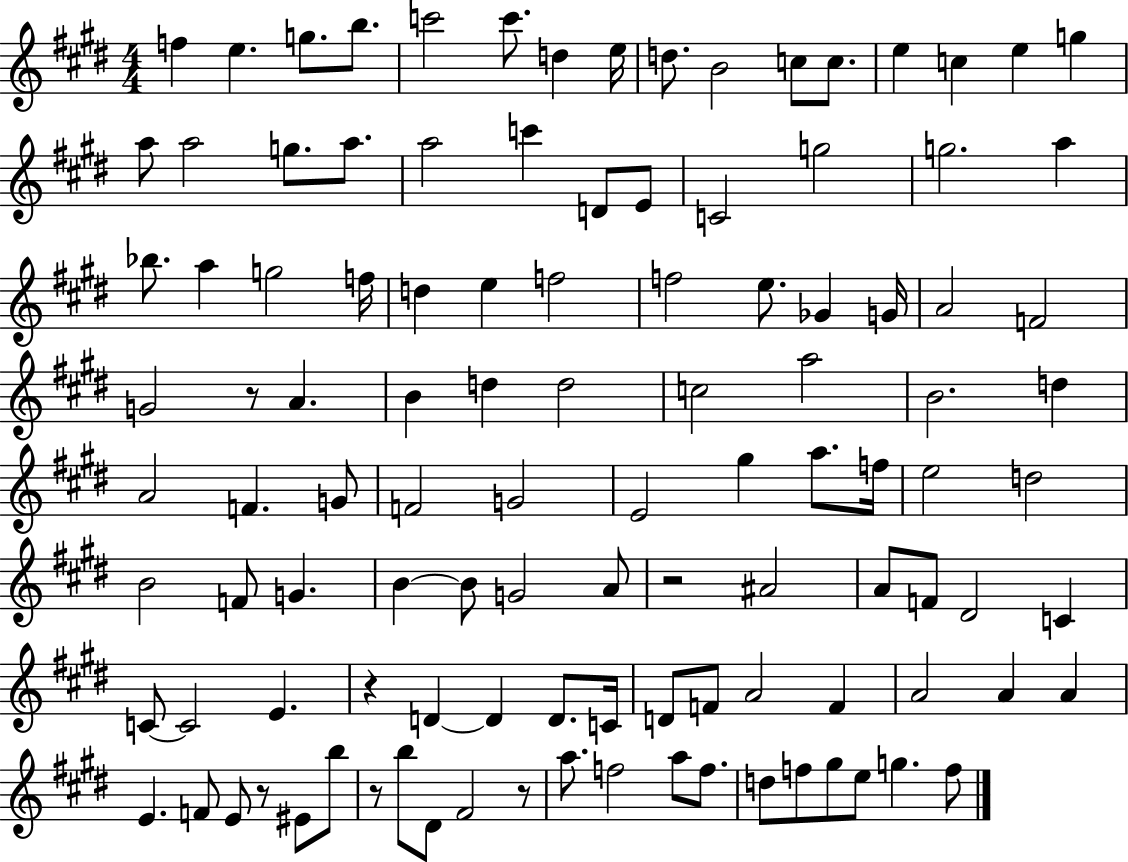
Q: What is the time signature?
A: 4/4